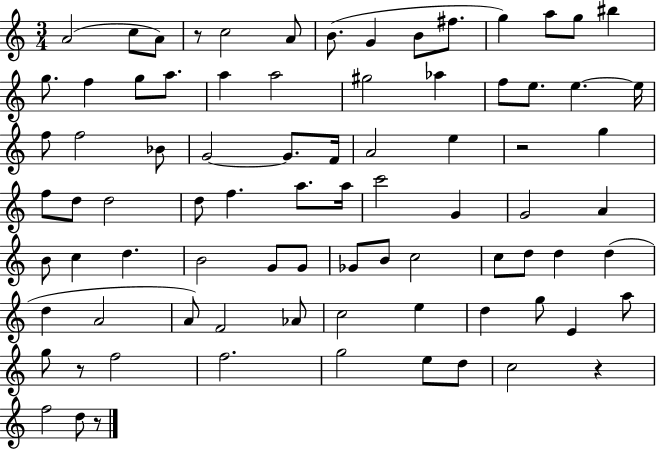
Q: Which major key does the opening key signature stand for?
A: C major